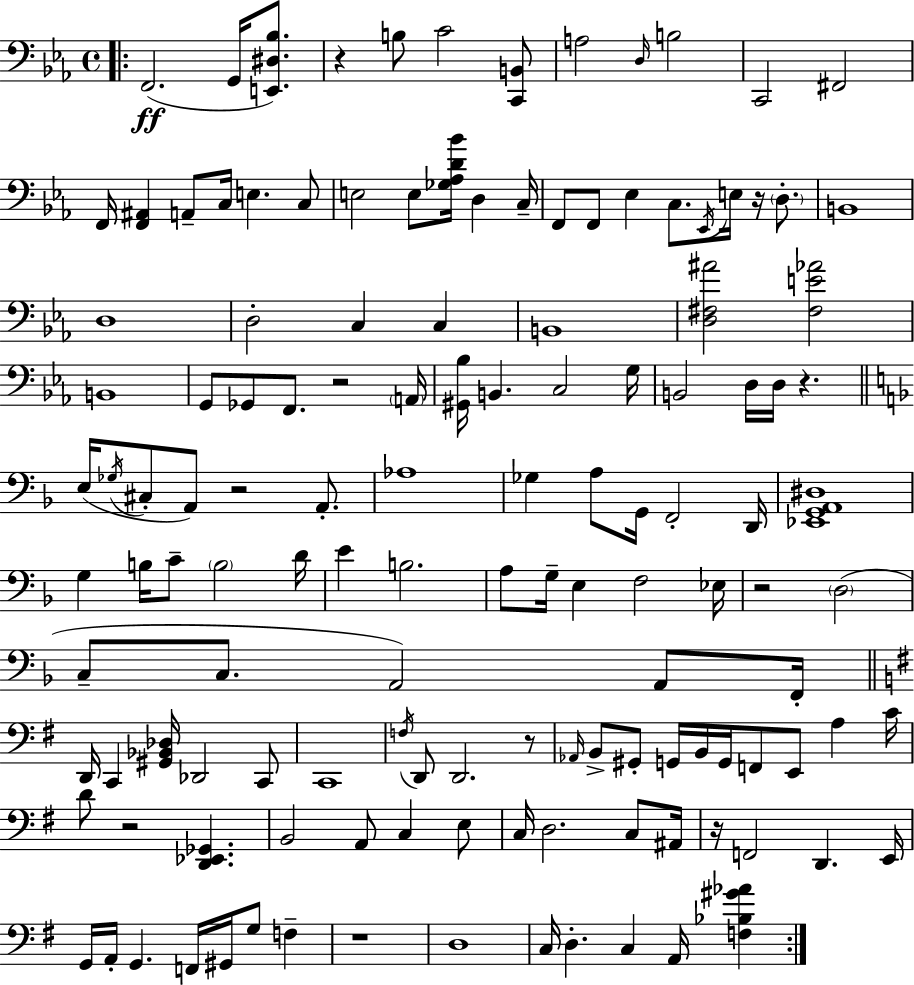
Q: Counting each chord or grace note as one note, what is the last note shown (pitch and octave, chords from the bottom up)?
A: [F3,Bb3,G#4,Ab4]